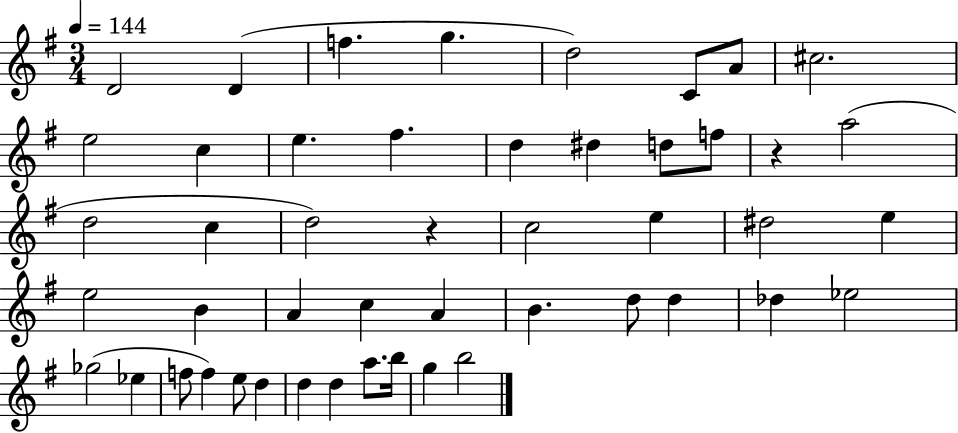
{
  \clef treble
  \numericTimeSignature
  \time 3/4
  \key g \major
  \tempo 4 = 144
  d'2 d'4( | f''4. g''4. | d''2) c'8 a'8 | cis''2. | \break e''2 c''4 | e''4. fis''4. | d''4 dis''4 d''8 f''8 | r4 a''2( | \break d''2 c''4 | d''2) r4 | c''2 e''4 | dis''2 e''4 | \break e''2 b'4 | a'4 c''4 a'4 | b'4. d''8 d''4 | des''4 ees''2 | \break ges''2( ees''4 | f''8 f''4) e''8 d''4 | d''4 d''4 a''8. b''16 | g''4 b''2 | \break \bar "|."
}